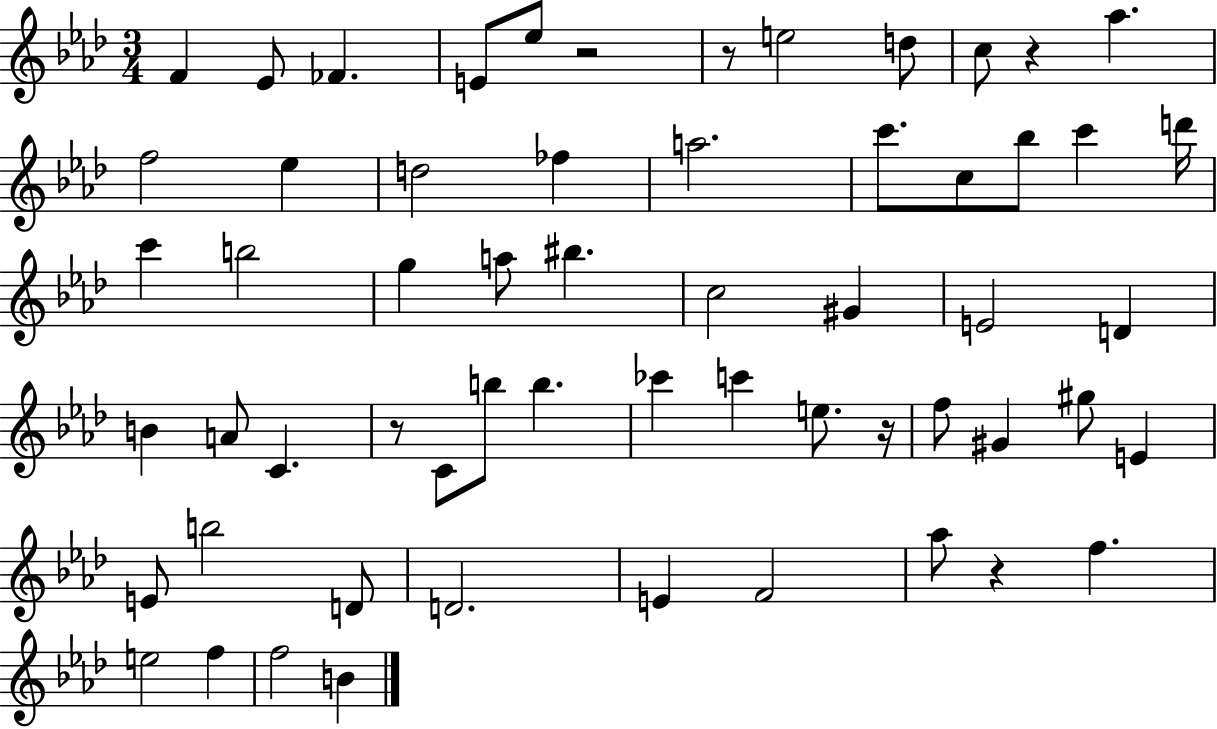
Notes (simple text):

F4/q Eb4/e Fb4/q. E4/e Eb5/e R/h R/e E5/h D5/e C5/e R/q Ab5/q. F5/h Eb5/q D5/h Fb5/q A5/h. C6/e. C5/e Bb5/e C6/q D6/s C6/q B5/h G5/q A5/e B#5/q. C5/h G#4/q E4/h D4/q B4/q A4/e C4/q. R/e C4/e B5/e B5/q. Cb6/q C6/q E5/e. R/s F5/e G#4/q G#5/e E4/q E4/e B5/h D4/e D4/h. E4/q F4/h Ab5/e R/q F5/q. E5/h F5/q F5/h B4/q